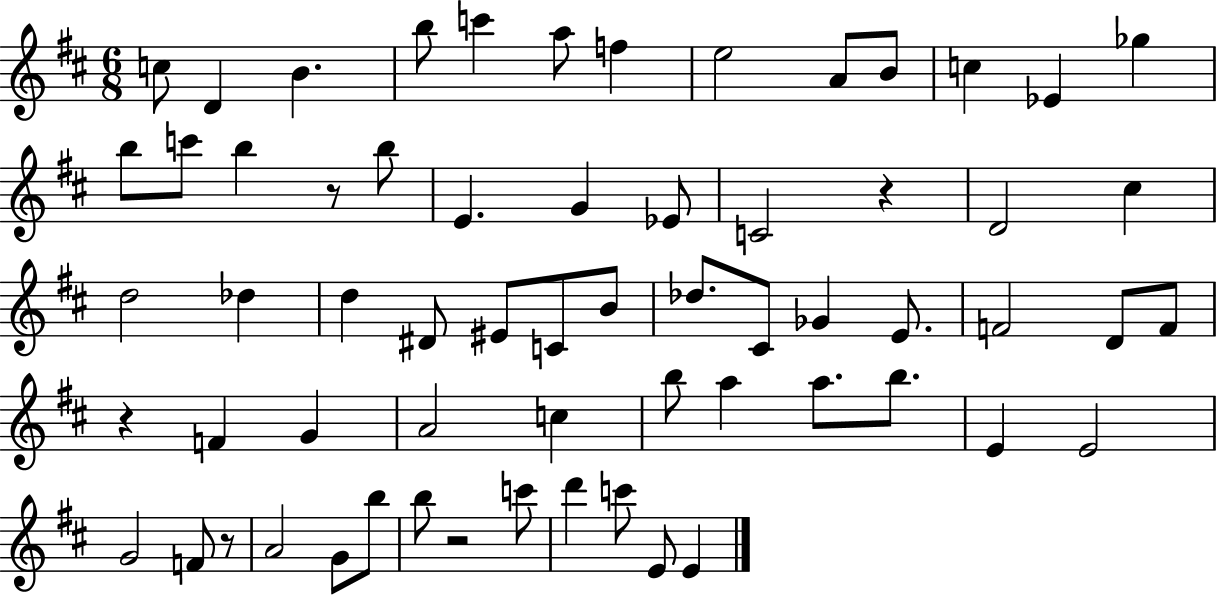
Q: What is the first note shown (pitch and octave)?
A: C5